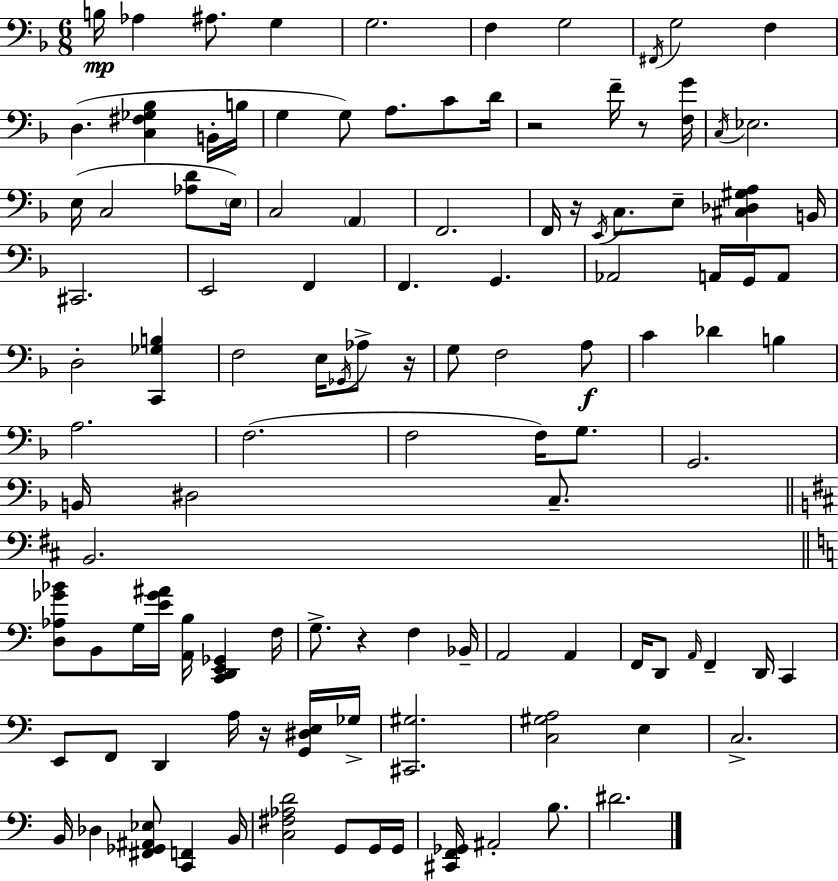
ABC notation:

X:1
T:
M:6/8
L:1/8
K:F clef=bass
!mp!=B,/2 _A,2 ^A,3/2 G,2 | G,6 | F,2 G,4 | {/^F,,/2} G,4 =F,2 |
(D,3 [C,^F,_G,B,]2 .=B,,/2 =B,/2 | G,2 G,) A,3/2 C D/2 | z4 !tenuto!F/2 z [F,G]/2 | {/C,/2} _E,6 |
(E,/2 C,4 [_A,D] E,/2) | C,4 A,,2 | F,,6 | F,,/2 z/2 {/E,,/2} C,3/2 !tenuto!E, [^C,_D,^G,A,]2 =B,,/2 |
^C,,6 | E,,4 F,,2 | F,,3 G,,3 | _A,,4 =A,,/2 G,,/2 =A,, |
.D,4 [C,,_G,=B,]2 | F,4 E,/2 {/_G,,/2} !accent!_A, z/2 | G, F,4 !f!A, | C2 _D2 =B,2 |
A,6 | (F,6 | F,4 F,/2) G,3/2 | G,,6 |
=B,,/2 ^D,4 !tenuto!C,3/2 ||
K:D clef=bass
B,,6 ||
K:Am clef=bass
[D,_A,_G_B] =B,, =G,/2 [E_G^A]/2 [=A,,=B,]/2 [C,,D,,E,,_G,,]2 F,/2 | !accent!G,3/2 z2 F,2 !tenuto!_B,,/2 | A,,4 A,,2 | F,,/2 D,, {A,,/2} !tenuto!F,,2 D,,/2 C,,2 |
E,, F,, D,,2 A,/2 z/2 [G,,^D,E,]/2 !accent!_G,/2 | [^C,,^G,]6 | [C,^G,A,]4 E,2 | !accent!C,6 |
B,,/2 _D,2 [^F,,_G,,^A,,_E,] [C,,=F,,]2 B,,/2 | [C,^F,_A,D]4 G,, G,,/2 G,,/2 | [^C,,F,,_G,,]/2 .^A,,4 B,3/2 | ^D6 |]